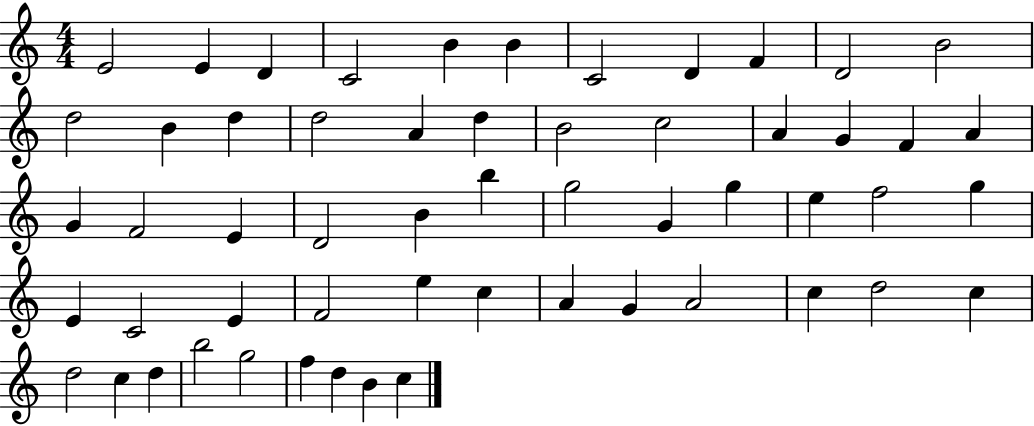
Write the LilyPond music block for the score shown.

{
  \clef treble
  \numericTimeSignature
  \time 4/4
  \key c \major
  e'2 e'4 d'4 | c'2 b'4 b'4 | c'2 d'4 f'4 | d'2 b'2 | \break d''2 b'4 d''4 | d''2 a'4 d''4 | b'2 c''2 | a'4 g'4 f'4 a'4 | \break g'4 f'2 e'4 | d'2 b'4 b''4 | g''2 g'4 g''4 | e''4 f''2 g''4 | \break e'4 c'2 e'4 | f'2 e''4 c''4 | a'4 g'4 a'2 | c''4 d''2 c''4 | \break d''2 c''4 d''4 | b''2 g''2 | f''4 d''4 b'4 c''4 | \bar "|."
}